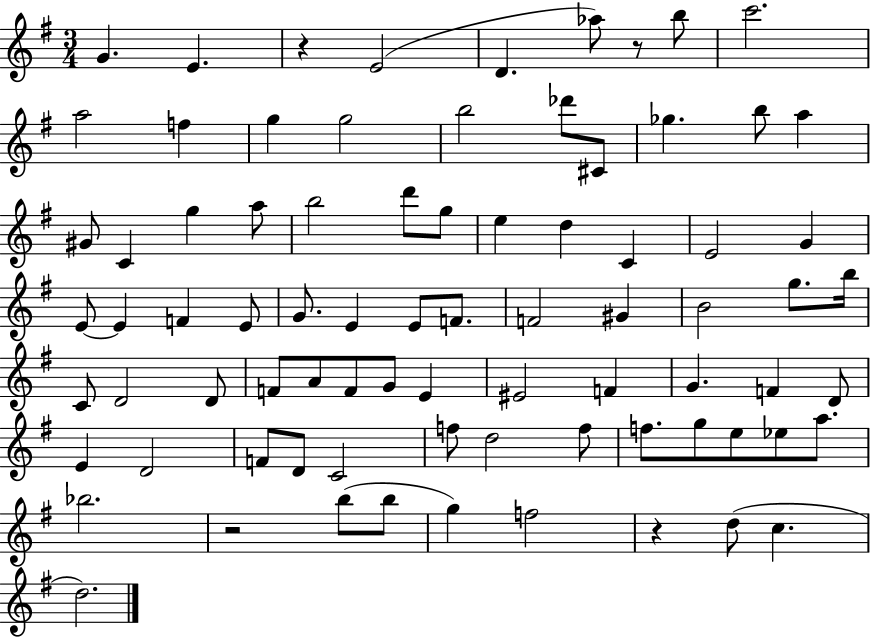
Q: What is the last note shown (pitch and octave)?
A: D5